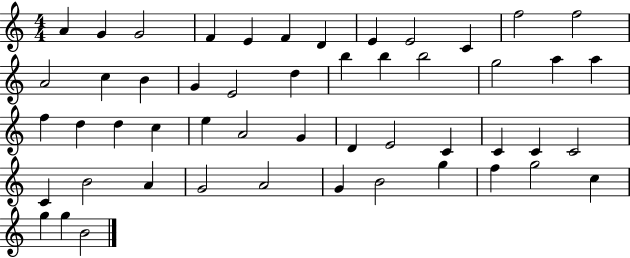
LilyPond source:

{
  \clef treble
  \numericTimeSignature
  \time 4/4
  \key c \major
  a'4 g'4 g'2 | f'4 e'4 f'4 d'4 | e'4 e'2 c'4 | f''2 f''2 | \break a'2 c''4 b'4 | g'4 e'2 d''4 | b''4 b''4 b''2 | g''2 a''4 a''4 | \break f''4 d''4 d''4 c''4 | e''4 a'2 g'4 | d'4 e'2 c'4 | c'4 c'4 c'2 | \break c'4 b'2 a'4 | g'2 a'2 | g'4 b'2 g''4 | f''4 g''2 c''4 | \break g''4 g''4 b'2 | \bar "|."
}